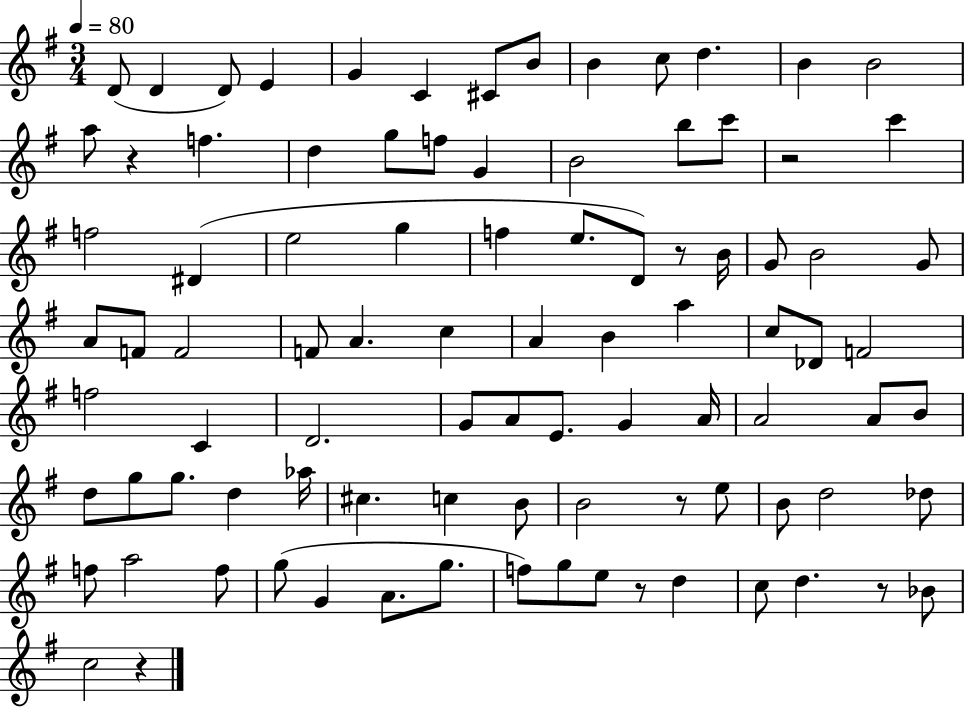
{
  \clef treble
  \numericTimeSignature
  \time 3/4
  \key g \major
  \tempo 4 = 80
  d'8( d'4 d'8) e'4 | g'4 c'4 cis'8 b'8 | b'4 c''8 d''4. | b'4 b'2 | \break a''8 r4 f''4. | d''4 g''8 f''8 g'4 | b'2 b''8 c'''8 | r2 c'''4 | \break f''2 dis'4( | e''2 g''4 | f''4 e''8. d'8) r8 b'16 | g'8 b'2 g'8 | \break a'8 f'8 f'2 | f'8 a'4. c''4 | a'4 b'4 a''4 | c''8 des'8 f'2 | \break f''2 c'4 | d'2. | g'8 a'8 e'8. g'4 a'16 | a'2 a'8 b'8 | \break d''8 g''8 g''8. d''4 aes''16 | cis''4. c''4 b'8 | b'2 r8 e''8 | b'8 d''2 des''8 | \break f''8 a''2 f''8 | g''8( g'4 a'8. g''8. | f''8) g''8 e''8 r8 d''4 | c''8 d''4. r8 bes'8 | \break c''2 r4 | \bar "|."
}